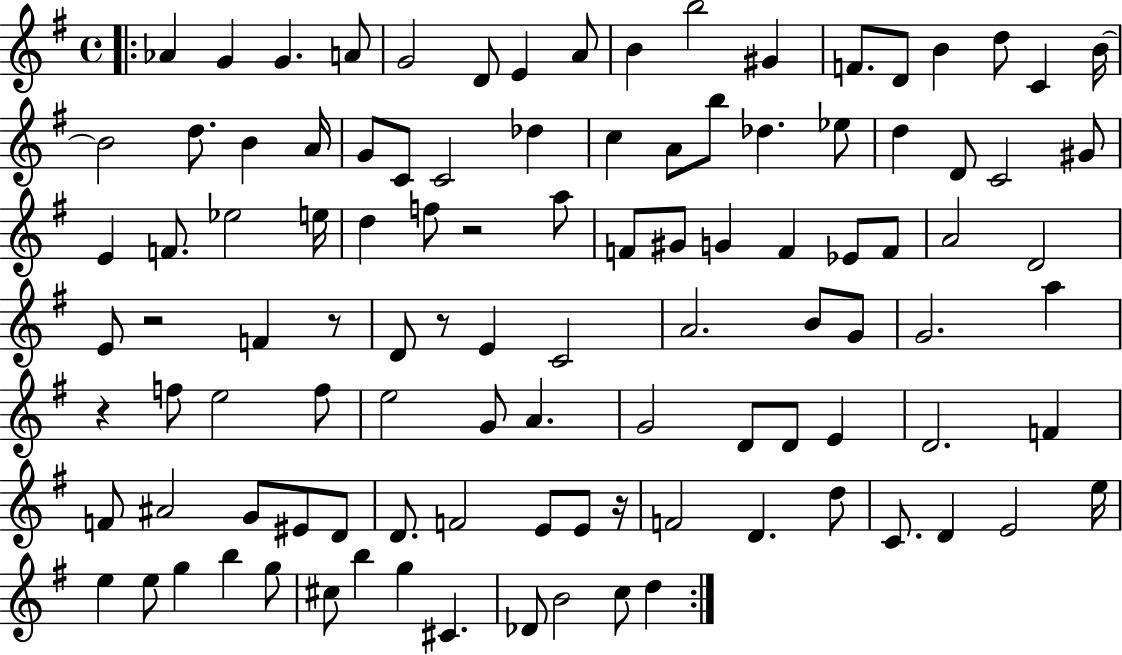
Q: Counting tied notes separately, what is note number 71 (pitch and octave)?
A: F4